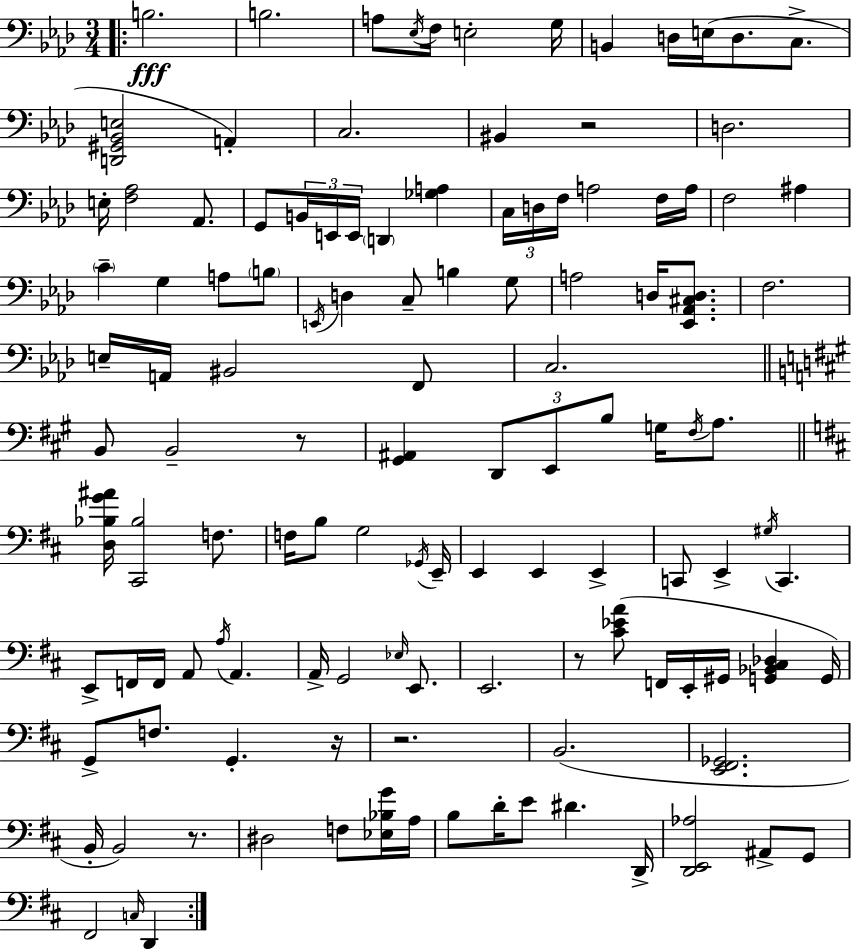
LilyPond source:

{
  \clef bass
  \numericTimeSignature
  \time 3/4
  \key aes \major
  \repeat volta 2 { \bar ".|:" b2.\fff | b2. | a8 \acciaccatura { ees16 } f16 e2-. g16 | b,4 d16 e16( d8. c8.-> | \break <d, gis, bes, e>2 a,4-.) | c2. | bis,4 r2 | d2. | \break e16-. <f aes>2 aes,8. | g,8 \tuplet 3/2 { b,16 e,16 e,16 } \parenthesize d,4 <ges a>4 | \tuplet 3/2 { c16 d16 f16 } a2 f16 a16 | f2 ais4 | \break \parenthesize c'4-- g4 a8 \parenthesize b8 | \acciaccatura { e,16 } d4 c8-- b4 g8 | a2 d16 <ees, aes, cis d>8. | f2. | \break e16-- a,16 bis,2 f,8 | c2. | \bar "||" \break \key a \major b,8 b,2-- r8 | <gis, ais,>4 \tuplet 3/2 { d,8 e,8 b8 } g16 \acciaccatura { fis16 } a8. | \bar "||" \break \key d \major <d bes g' ais'>16 <cis, bes>2 f8. | f16 b8 g2 \acciaccatura { ges,16 } e,16-- | e,4 e,4 e,4-> | c,8 e,4-> \acciaccatura { gis16 } c,4. | \break e,8-> f,16 f,16 a,8 \acciaccatura { a16 } a,4. | a,16-> g,2 \grace { ees16 } e,8. | e,2. | r8 <cis' ees' a'>8( f,16 e,16-. gis,16 <g, bes, cis des>4 g,16) | \break g,8-> f8. g,4.-. r16 | r2. | b,2.( | <e, fis, ges,>2. | \break b,16-. b,2) r8. | dis2 f8 <ees bes g'>16 a16 | b8 d'16-. e'8 dis'4. d,16-> | <d, e, aes>2 ais,8-> g,8 | \break fis,2 \grace { c16 } d,4 | }
}